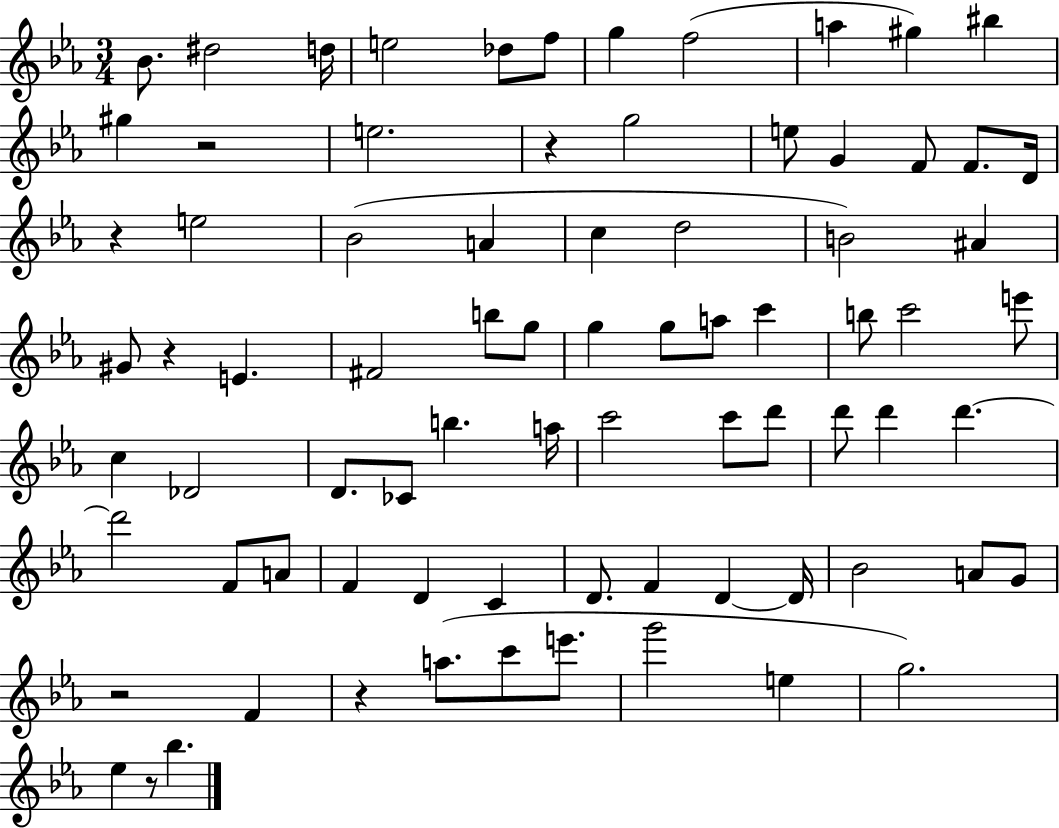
{
  \clef treble
  \numericTimeSignature
  \time 3/4
  \key ees \major
  bes'8. dis''2 d''16 | e''2 des''8 f''8 | g''4 f''2( | a''4 gis''4) bis''4 | \break gis''4 r2 | e''2. | r4 g''2 | e''8 g'4 f'8 f'8. d'16 | \break r4 e''2 | bes'2( a'4 | c''4 d''2 | b'2) ais'4 | \break gis'8 r4 e'4. | fis'2 b''8 g''8 | g''4 g''8 a''8 c'''4 | b''8 c'''2 e'''8 | \break c''4 des'2 | d'8. ces'8 b''4. a''16 | c'''2 c'''8 d'''8 | d'''8 d'''4 d'''4.~ | \break d'''2 f'8 a'8 | f'4 d'4 c'4 | d'8. f'4 d'4~ d'16 | bes'2 a'8 g'8 | \break r2 f'4 | r4 a''8.( c'''8 e'''8. | g'''2 e''4 | g''2.) | \break ees''4 r8 bes''4. | \bar "|."
}